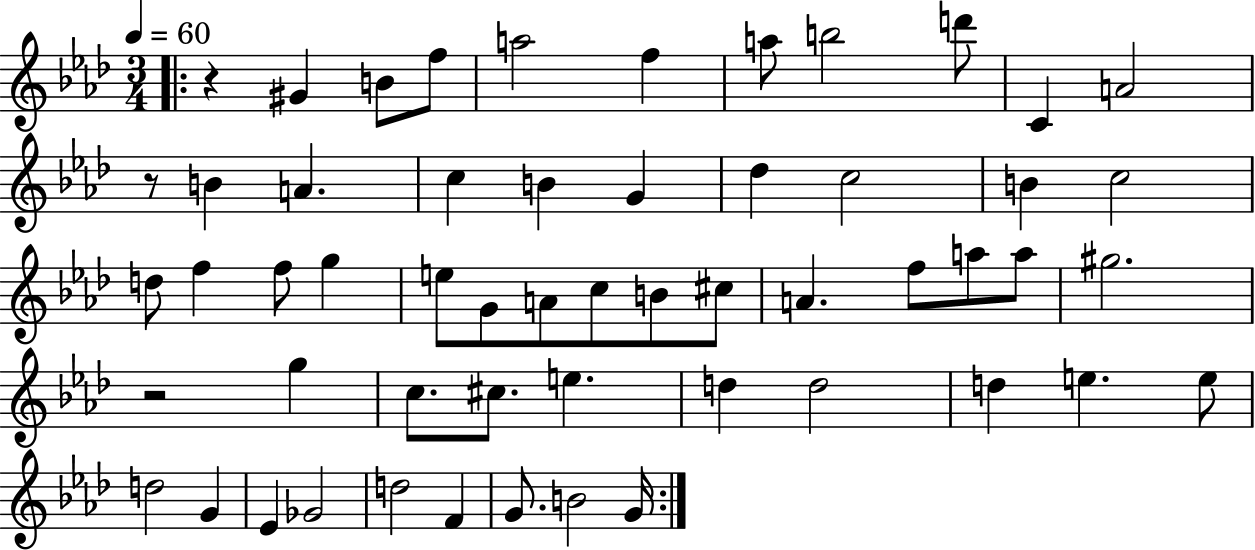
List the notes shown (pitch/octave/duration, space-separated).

R/q G#4/q B4/e F5/e A5/h F5/q A5/e B5/h D6/e C4/q A4/h R/e B4/q A4/q. C5/q B4/q G4/q Db5/q C5/h B4/q C5/h D5/e F5/q F5/e G5/q E5/e G4/e A4/e C5/e B4/e C#5/e A4/q. F5/e A5/e A5/e G#5/h. R/h G5/q C5/e. C#5/e. E5/q. D5/q D5/h D5/q E5/q. E5/e D5/h G4/q Eb4/q Gb4/h D5/h F4/q G4/e. B4/h G4/s